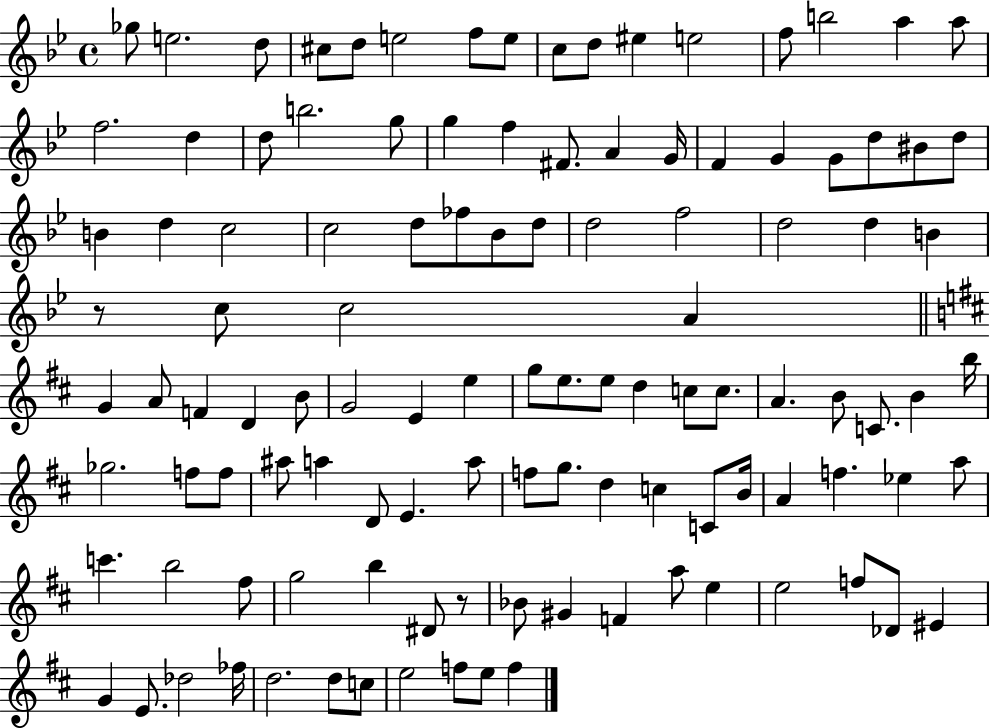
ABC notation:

X:1
T:
M:C
L:1/8
K:Bb
_g =e6 d | ^c d =e4 f =e | c d ^e2 =e4 | f =b4 a2 a |
f6 d2 | d =b6 g | g2 f2 ^F3/2 A2 G/2 | F2 G2 G d ^B d |
=B2 d2 c4 | c4 d _f B d | d4 f4 | d4 d2 =B2 |
z c c4 A2 ||
K:Bm
G2 A =F2 D2 B | G4 E2 e2 | g e3/2 e d2 =c =c3/2 | A3 B =C3/2 B2 b/2 |
_g6 =f =f | ^a =a2 D E3 =a | =f g3/2 d2 =c2 =C B/2 | A2 =f3 _e2 a |
=c'3 b4 f | g4 b2 ^D z | _B ^G2 =F2 a e2 | e4 =f _D ^E2 |
G2 E3/2 _d4 _f/2 | d6 d =c | e4 =f e =f2 |]